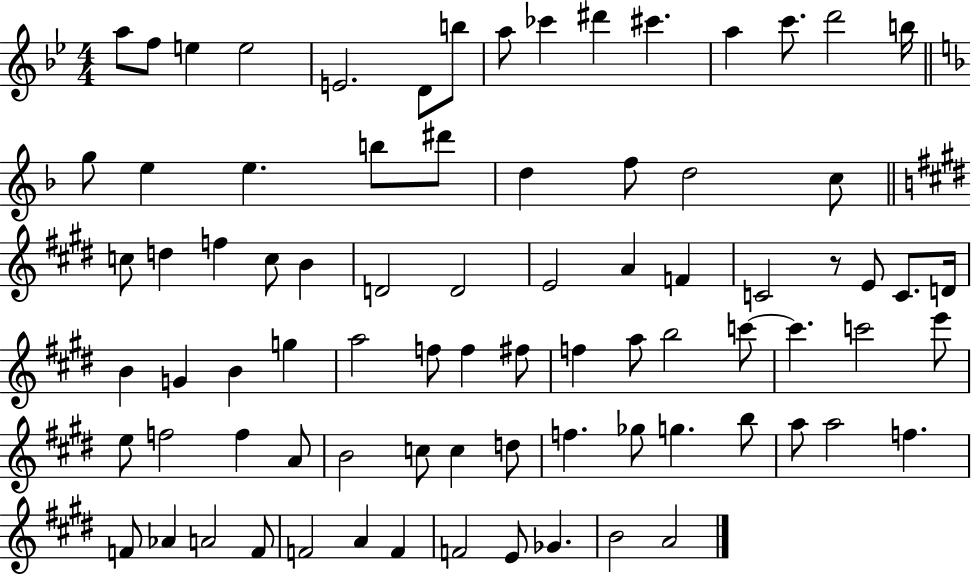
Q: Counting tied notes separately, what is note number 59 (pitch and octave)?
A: C5